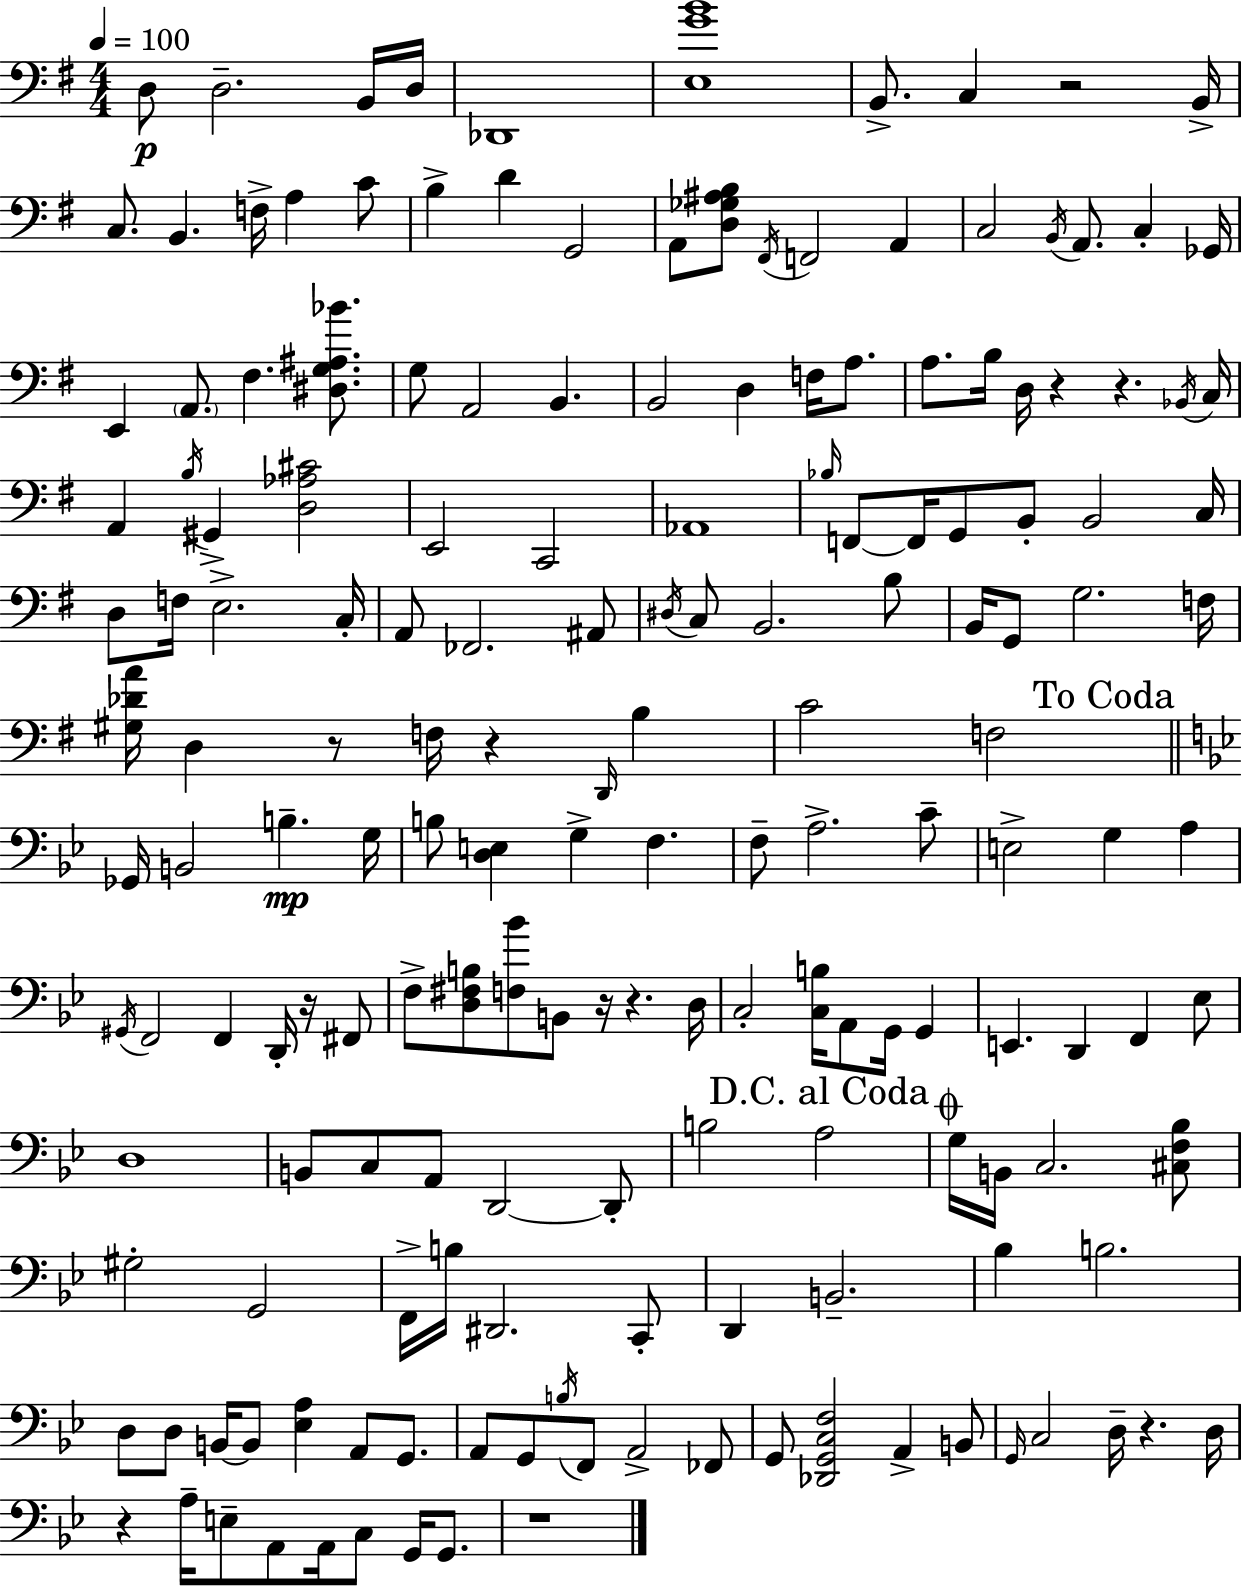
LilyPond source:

{
  \clef bass
  \numericTimeSignature
  \time 4/4
  \key g \major
  \tempo 4 = 100
  d8\p d2.-- b,16 d16 | des,1 | <e g' b'>1 | b,8.-> c4 r2 b,16-> | \break c8. b,4. f16-> a4 c'8 | b4-> d'4 g,2 | a,8 <d ges ais b>8 \acciaccatura { fis,16 } f,2 a,4 | c2 \acciaccatura { b,16 } a,8. c4-. ges,16 | \break e,4 \parenthesize a,8. fis4. <dis g ais bes'>8. | g8 a,2 b,4. | b,2 d4 f16 a8. | a8. b16 d16 r4 r4. \acciaccatura { bes,16 } c16 | \break a,4 \acciaccatura { b16 } gis,4-> <d aes cis'>2 | e,2 c,2 | aes,1 | \grace { bes16 } f,8~ f,16 g,8 b,8-. b,2 c16 | \break d8 f16 e2.-> c16-. | a,8 fes,2. ais,8 | \acciaccatura { dis16 } c8 b,2. b8 | b,16 g,8 g2. f16 | \break <gis des' a'>16 d4 r8 f16 r4 \grace { d,16 } b4 | c'2 f2 | \once \override Score.RehearsalMark.break-visibility = #begin-of-line-invisible \once \override Score.RehearsalMark.self-alignment-X = #RIGHT \mark "To Coda" \bar "||" \break \key bes \major ges,16 b,2 b4.--\mp g16 | b8 <d e>4 g4-> f4. | f8-- a2.-> c'8-- | e2-> g4 a4 | \break \acciaccatura { gis,16 } f,2 f,4 d,16-. r16 fis,8 | f8-> <d fis b>8 <f bes'>8 b,8 r16 r4. d16 | c2-. <c b>16 a,8 g,16 g,4 | e,4. d,4 f,4 ees8 | \break d1 | b,8 c8 a,8 d,2~ d,8-. | b2 a2 | \once \override Score.RehearsalMark.break-visibility = #begin-of-line-invisible \once \override Score.RehearsalMark.self-alignment-X = #RIGHT \mark "D.C. al Coda" <>^\markup { \musicglyph "scripts.coda" } g16 b,16 c2. <cis f bes>8 | \break gis2-. g,2 | f,16-> b16 dis,2. c,8-. | d,4 b,2.-- | bes4 b2. | \break d8 d8 b,16~ b,8 <ees a>4 a,8 g,8. | a,8 g,8 \acciaccatura { b16 } f,8 a,2-> fes,8 | g,8 <des, g, c f>2 a,4-> b,8 | \grace { g,16 } c2 d16-- r4. d16 | \break r4 a16-- e8-- a,8 a,16 c8 g,16 g,8. | r1 | \bar "|."
}